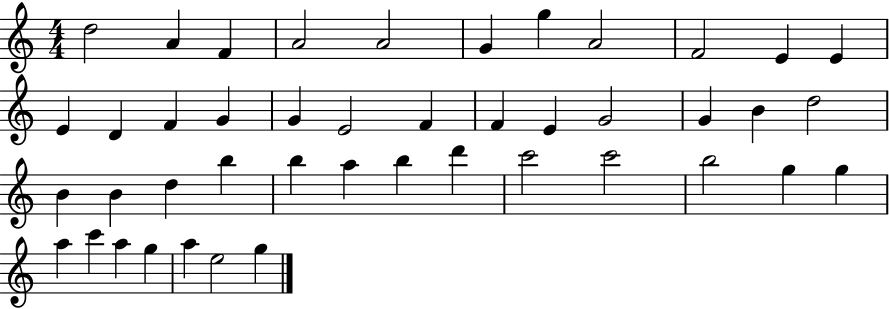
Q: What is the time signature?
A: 4/4